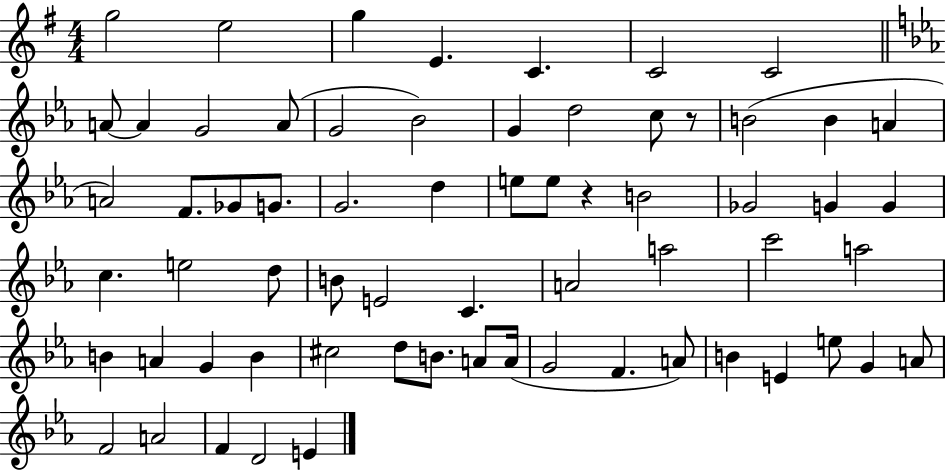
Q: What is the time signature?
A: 4/4